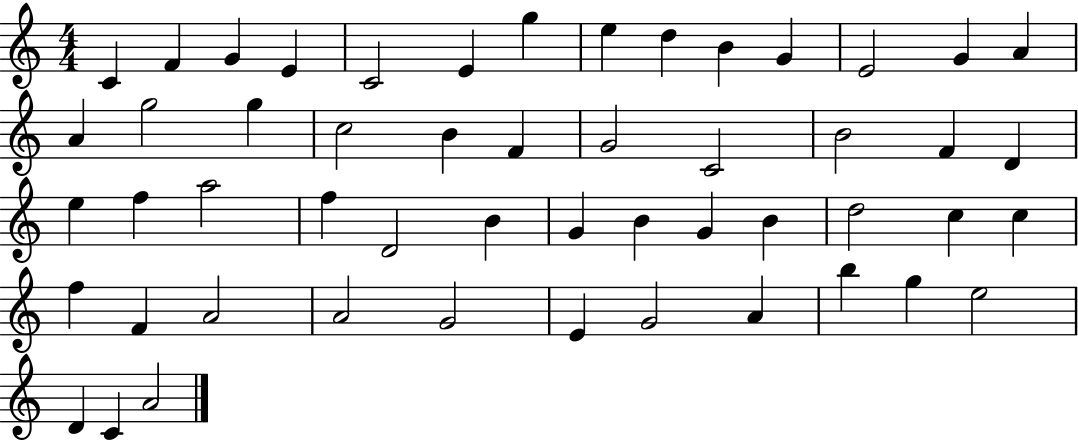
X:1
T:
M:4/4
L:1/8
K:C
C2 F2 G2 E2 | C4 E2 g2 | e2 d2 B2 G2 | E4 G2 A2 |
A2 g4 g2 | c4 B2 F2 | G4 C4 | B4 F2 D2 |
e2 f2 a4 | f2 D4 B2 | G2 B2 G2 B2 | d4 c2 c2 |
f2 F2 A4 | A4 G4 | E2 G4 A2 | b2 g2 e4 |
D2 C2 A4 |]